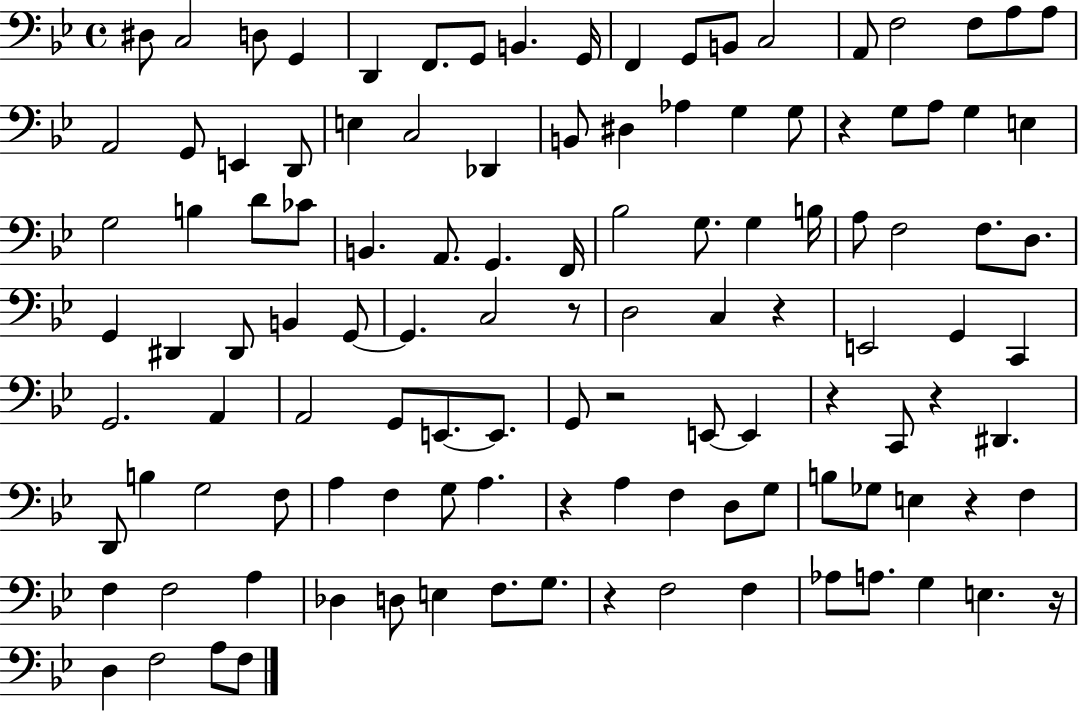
D#3/e C3/h D3/e G2/q D2/q F2/e. G2/e B2/q. G2/s F2/q G2/e B2/e C3/h A2/e F3/h F3/e A3/e A3/e A2/h G2/e E2/q D2/e E3/q C3/h Db2/q B2/e D#3/q Ab3/q G3/q G3/e R/q G3/e A3/e G3/q E3/q G3/h B3/q D4/e Cb4/e B2/q. A2/e. G2/q. F2/s Bb3/h G3/e. G3/q B3/s A3/e F3/h F3/e. D3/e. G2/q D#2/q D#2/e B2/q G2/e G2/q. C3/h R/e D3/h C3/q R/q E2/h G2/q C2/q G2/h. A2/q A2/h G2/e E2/e. E2/e. G2/e R/h E2/e E2/q R/q C2/e R/q D#2/q. D2/e B3/q G3/h F3/e A3/q F3/q G3/e A3/q. R/q A3/q F3/q D3/e G3/e B3/e Gb3/e E3/q R/q F3/q F3/q F3/h A3/q Db3/q D3/e E3/q F3/e. G3/e. R/q F3/h F3/q Ab3/e A3/e. G3/q E3/q. R/s D3/q F3/h A3/e F3/e